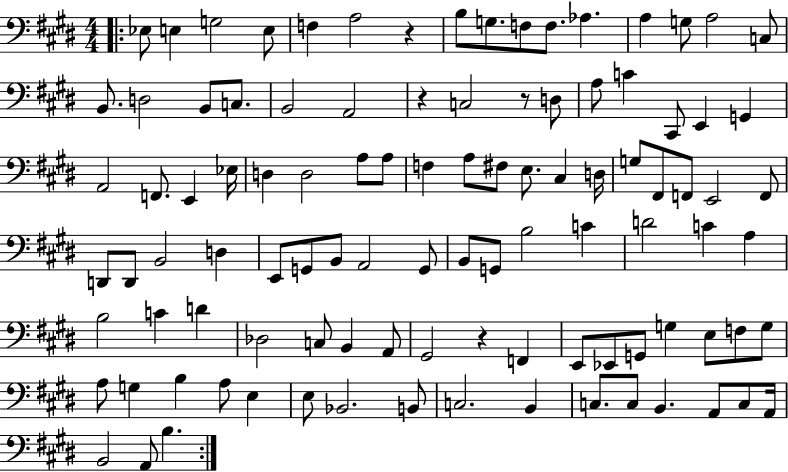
X:1
T:
M:4/4
L:1/8
K:E clef=bass
|: _E, =E,2 =G,4 =E, | =F,2 A,4 z2 | B, =G,3/2 =F, =F,3/2 _A,3 | A,2 =G, A,4 =C, |
B,,3/2 =D,4 B,, =C,3/2 | B,,4 A,,4 | z2 =C,4 z =D, | A, =C2 ^C,, E,,2 =G,,2 |
A,,4 =F,,3/2 E,,2 _E,/2 | =D,2 =D,4 A, A, | =F,2 A, ^F, E,3/2 C,2 =D,/2 | =G, F,, =F,, E,,4 =F,, |
=D,, =D,, B,,4 =D,2 | E,, =G,, B,, A,,4 =G,, | B,, =G,, B,4 =C2 | =D4 =C2 A,2 |
B,4 =C2 =D2 | _D,4 =C, B,,2 A,, | G,,4 z2 =F,,2 | E,, _E,, =G,, =G,2 =E, =F, =G, |
A, =G,2 B,2 A, E,2 | E, _B,,6 =B,, | =C,6 B,,2 | =C,3/2 =C, B,,3 A,, =C, A,,/2 |
B,,4 A,, B,3 :|